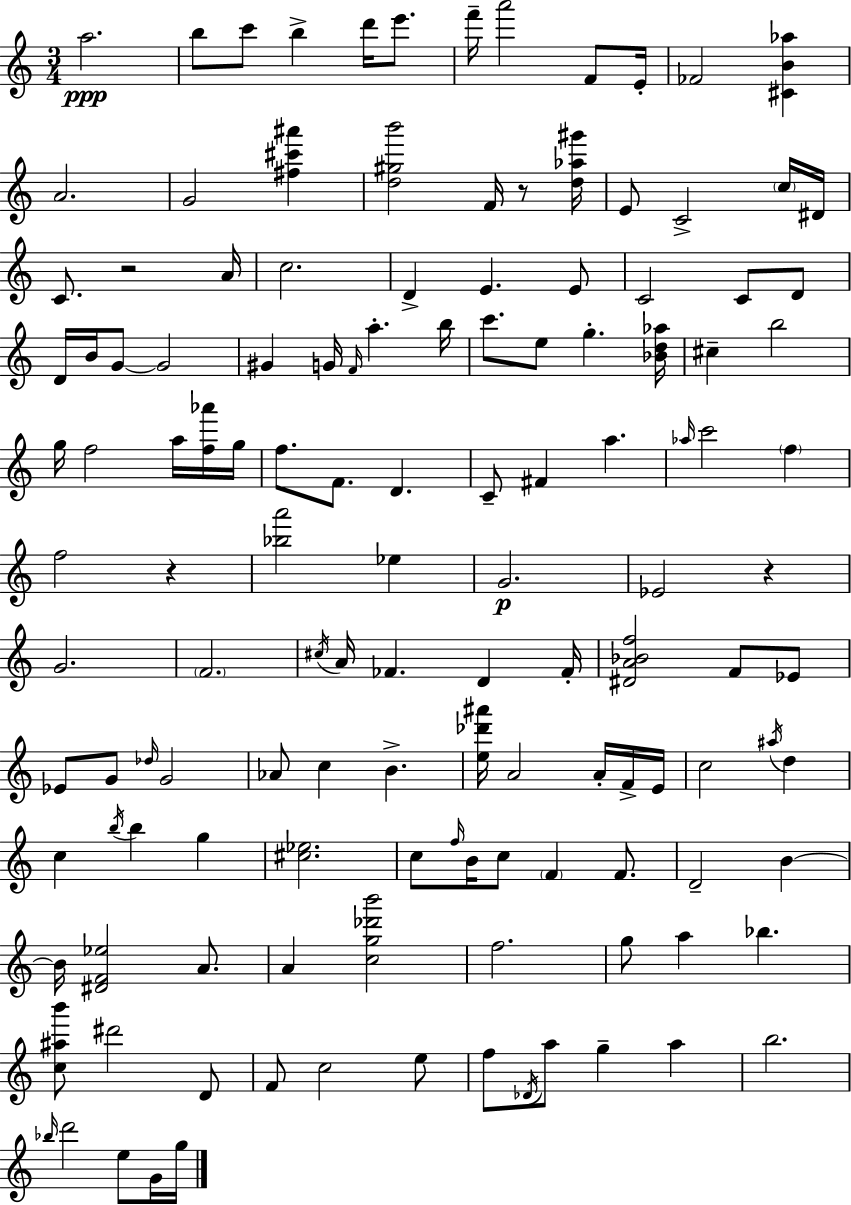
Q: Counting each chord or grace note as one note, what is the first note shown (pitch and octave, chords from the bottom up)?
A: A5